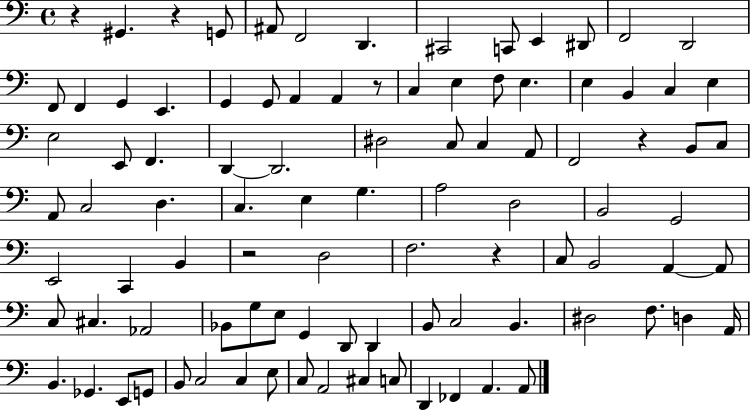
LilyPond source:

{
  \clef bass
  \time 4/4
  \defaultTimeSignature
  \key c \major
  r4 gis,4. r4 g,8 | ais,8 f,2 d,4. | cis,2 c,8 e,4 dis,8 | f,2 d,2 | \break f,8 f,4 g,4 e,4. | g,4 g,8 a,4 a,4 r8 | c4 e4 f8 e4. | e4 b,4 c4 e4 | \break e2 e,8 f,4. | d,4~ d,2. | dis2 c8 c4 a,8 | f,2 r4 b,8 c8 | \break a,8 c2 d4. | c4. e4 g4. | a2 d2 | b,2 g,2 | \break e,2 c,4 b,4 | r2 d2 | f2. r4 | c8 b,2 a,4~ a,8 | \break c8 cis4. aes,2 | bes,8 g8 e8 g,4 d,8 d,4 | b,8 c2 b,4. | dis2 f8. d4 a,16 | \break b,4. ges,4. e,8 g,8 | b,8 c2 c4 e8 | c8 a,2 cis4 c8 | d,4 fes,4 a,4. a,8 | \break \bar "|."
}